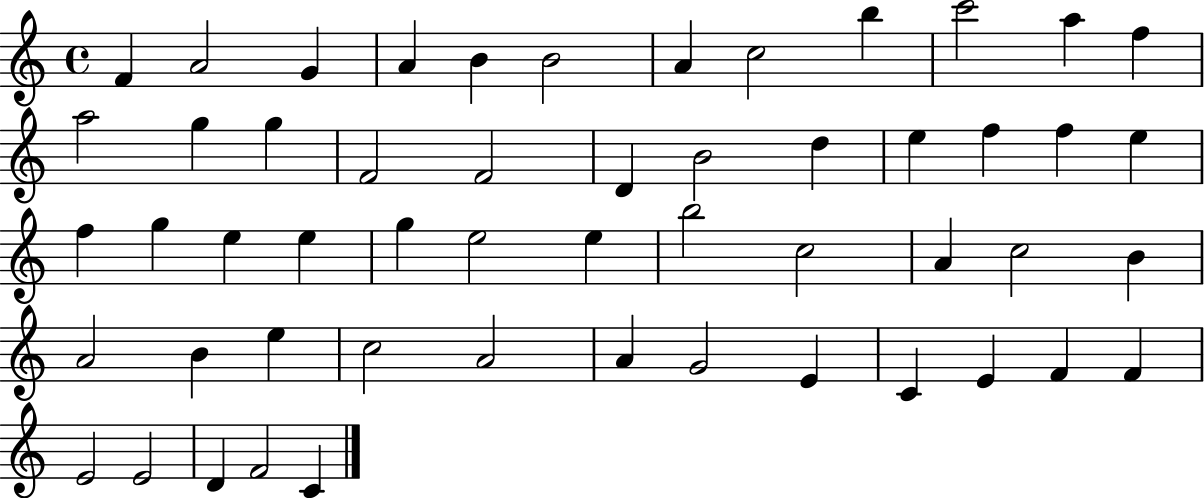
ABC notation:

X:1
T:
M:C
L:1/8
K:C
F2 A4 G2 | A2 B2 B4 | A2 c4 b2 | c'4 a2 f2 |
a4 g2 g2 | F4 F4 | D2 B4 d2 | e2 f2 f2 e2 |
f2 g2 e2 e2 | g2 e4 e2 | b4 c4 | A2 c4 B2 |
A4 B2 e2 | c4 A4 | A2 G4 E2 | C2 E2 F2 F2 |
E4 E4 | D2 F4 C2 |]